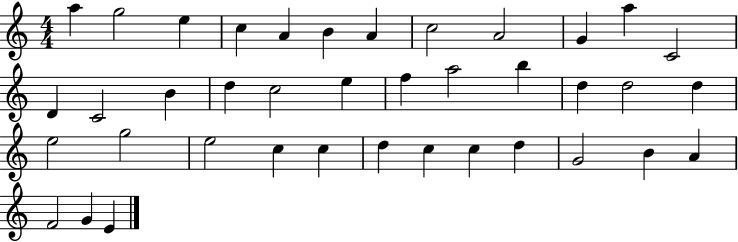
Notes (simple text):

A5/q G5/h E5/q C5/q A4/q B4/q A4/q C5/h A4/h G4/q A5/q C4/h D4/q C4/h B4/q D5/q C5/h E5/q F5/q A5/h B5/q D5/q D5/h D5/q E5/h G5/h E5/h C5/q C5/q D5/q C5/q C5/q D5/q G4/h B4/q A4/q F4/h G4/q E4/q